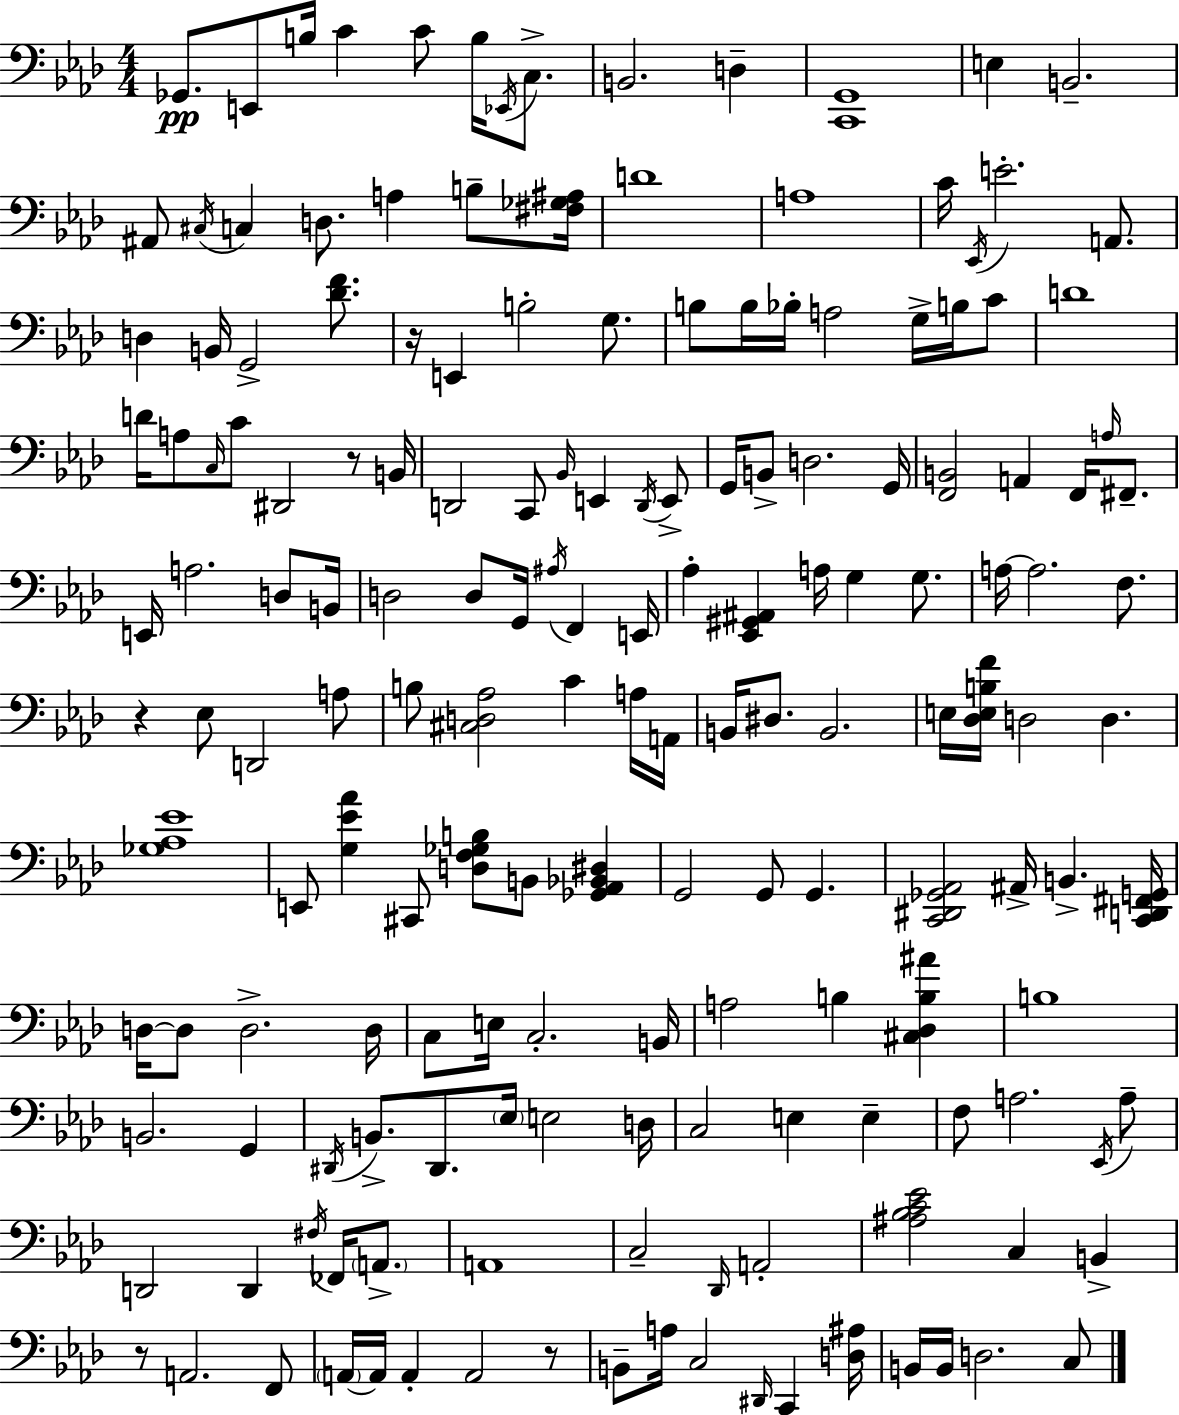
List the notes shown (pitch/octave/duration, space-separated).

Gb2/e. E2/e B3/s C4/q C4/e B3/s {Eb2/s} C3/e. B2/h. D3/q [C2,G2]/w E3/q B2/h. A#2/e {C#3/s} C3/q D3/e. A3/q B3/e [F#3,Gb3,A#3]/s D4/w A3/w C4/s {Eb2/s} E4/h. A2/e. D3/q B2/s G2/h [Db4,F4]/e. R/s E2/q B3/h G3/e. B3/e B3/s Bb3/s A3/h G3/s B3/s C4/e D4/w D4/s A3/e {C3/s} C4/e D#2/h R/e B2/s D2/h C2/e {Bb2/s} E2/q {D2/s} E2/e G2/s B2/e D3/h. G2/s [F2,B2]/h A2/q F2/s {A3/s} F#2/e. E2/s A3/h. D3/e B2/s D3/h D3/e G2/s {A#3/s} F2/q E2/s Ab3/q [Eb2,G#2,A#2]/q A3/s G3/q G3/e. A3/s A3/h. F3/e. R/q Eb3/e D2/h A3/e B3/e [C#3,D3,Ab3]/h C4/q A3/s A2/s B2/s D#3/e. B2/h. E3/s [Db3,E3,B3,F4]/s D3/h D3/q. [Gb3,Ab3,Eb4]/w E2/e [G3,Eb4,Ab4]/q C#2/e [D3,F3,Gb3,B3]/e B2/e [Gb2,Ab2,Bb2,D#3]/q G2/h G2/e G2/q. [C2,D#2,Gb2,Ab2]/h A#2/s B2/q. [C2,D2,F#2,G2]/s D3/s D3/e D3/h. D3/s C3/e E3/s C3/h. B2/s A3/h B3/q [C#3,Db3,B3,A#4]/q B3/w B2/h. G2/q {D#2/s} B2/e. D#2/e. Eb3/s E3/h D3/s C3/h E3/q E3/q F3/e A3/h. {Eb2/s} A3/e D2/h D2/q {F#3/s} Fb2/s A2/e. A2/w C3/h {Db2/s} A2/h [A#3,Bb3,C4,Eb4]/h C3/q B2/q R/e A2/h. F2/e A2/s A2/s A2/q A2/h R/e B2/e A3/s C3/h {D#2/s} C2/q [D3,A#3]/s B2/s B2/s D3/h. C3/e